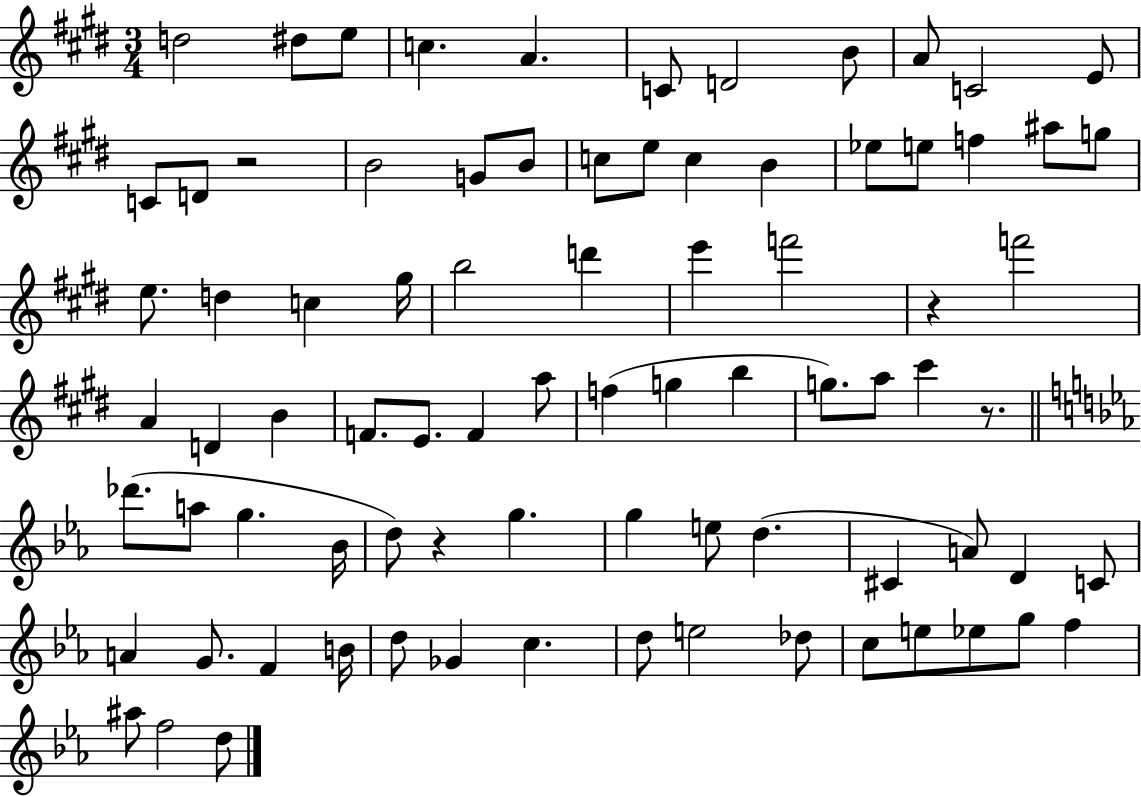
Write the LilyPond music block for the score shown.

{
  \clef treble
  \numericTimeSignature
  \time 3/4
  \key e \major
  d''2 dis''8 e''8 | c''4. a'4. | c'8 d'2 b'8 | a'8 c'2 e'8 | \break c'8 d'8 r2 | b'2 g'8 b'8 | c''8 e''8 c''4 b'4 | ees''8 e''8 f''4 ais''8 g''8 | \break e''8. d''4 c''4 gis''16 | b''2 d'''4 | e'''4 f'''2 | r4 f'''2 | \break a'4 d'4 b'4 | f'8. e'8. f'4 a''8 | f''4( g''4 b''4 | g''8.) a''8 cis'''4 r8. | \break \bar "||" \break \key ees \major des'''8.( a''8 g''4. bes'16 | d''8) r4 g''4. | g''4 e''8 d''4.( | cis'4 a'8) d'4 c'8 | \break a'4 g'8. f'4 b'16 | d''8 ges'4 c''4. | d''8 e''2 des''8 | c''8 e''8 ees''8 g''8 f''4 | \break ais''8 f''2 d''8 | \bar "|."
}